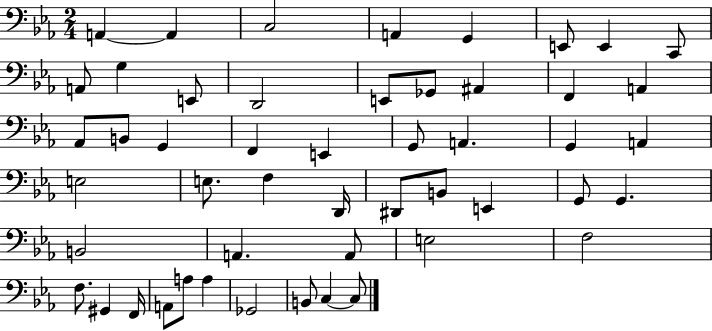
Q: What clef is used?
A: bass